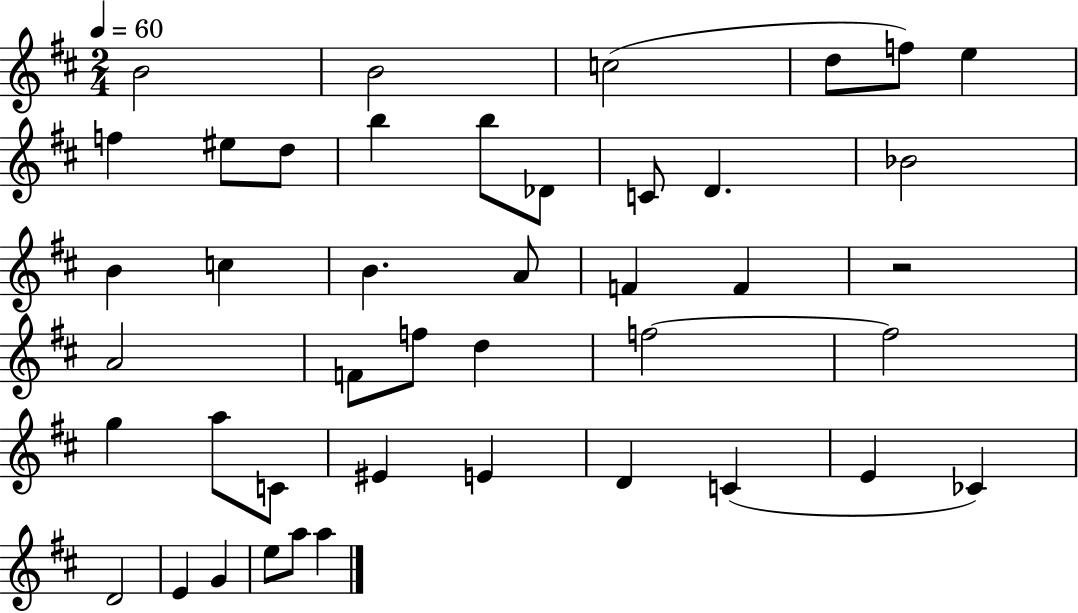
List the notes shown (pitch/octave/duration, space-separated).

B4/h B4/h C5/h D5/e F5/e E5/q F5/q E#5/e D5/e B5/q B5/e Db4/e C4/e D4/q. Bb4/h B4/q C5/q B4/q. A4/e F4/q F4/q R/h A4/h F4/e F5/e D5/q F5/h F5/h G5/q A5/e C4/e E#4/q E4/q D4/q C4/q E4/q Cb4/q D4/h E4/q G4/q E5/e A5/e A5/q